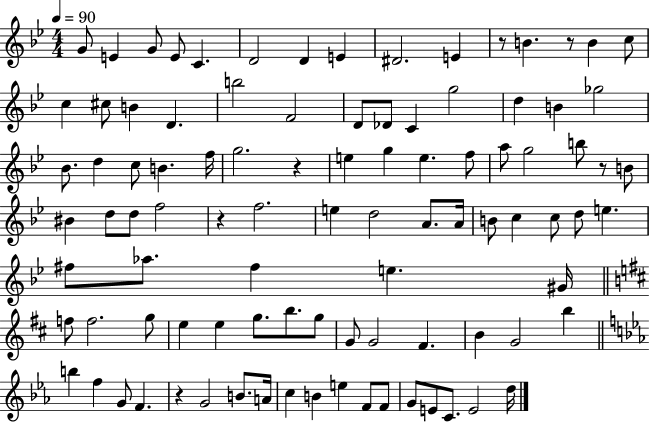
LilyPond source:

{
  \clef treble
  \numericTimeSignature
  \time 4/4
  \key bes \major
  \tempo 4 = 90
  g'8 e'4 g'8 e'8 c'4. | d'2 d'4 e'4 | dis'2. e'4 | r8 b'4. r8 b'4 c''8 | \break c''4 cis''8 b'4 d'4. | b''2 f'2 | d'8 des'8 c'4 g''2 | d''4 b'4 ges''2 | \break bes'8. d''4 c''8 b'4. f''16 | g''2. r4 | e''4 g''4 e''4. f''8 | a''8 g''2 b''8 r8 b'8 | \break bis'4 d''8 d''8 f''2 | r4 f''2. | e''4 d''2 a'8. a'16 | b'8 c''4 c''8 d''8 e''4. | \break fis''8 aes''8. fis''4 e''4. gis'16 | \bar "||" \break \key b \minor f''8 f''2. g''8 | e''4 e''4 g''8. b''8. g''8 | g'8 g'2 fis'4. | b'4 g'2 b''4 | \break \bar "||" \break \key ees \major b''4 f''4 g'8 f'4. | r4 g'2 b'8. a'16 | c''4 b'4 e''4 f'8 f'8 | g'8 e'8 c'8. e'2 d''16 | \break \bar "|."
}